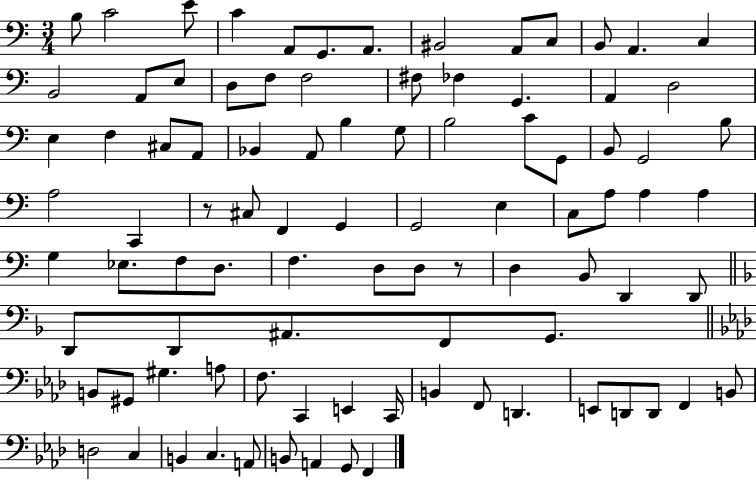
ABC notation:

X:1
T:
M:3/4
L:1/8
K:C clef=bass
B, C4 E | C2 A,, G,,3/2 A,,3/2 | ^B,,4 A,, C, | B,, A,,3 C,2 |
B,,4 A,, E, | D, F, F,4 | ^F, _F,2 G,,3 | A,,2 D,4 |
E,2 F,2 ^C, A,, | _B,,2 A,, =B,2 G, | B,4 C G,, | B,, G,,4 B, |
A,4 C,,2 | z ^C, F,,2 G,,2 | G,,4 E,2 | C, A, A,2 A,2 |
G,2 _E,3/2 F, D,3/2 | F,3 D, D, z | D,2 B,, D,,2 D,, ||
K:F clef=bass
D,, D,, ^A,,3/2 F,, G,,3/2 ||
K:Fm clef=bass
=B,, ^G,, ^G,3 =A, | F,3/2 C,,2 =E,,2 C,,/2 | =B,,2 F,, =D,,3 | =E,, =D,, =D,, F,,2 =B,, |
=D,4 C,2 | =B,,2 C,3 =A,, | =B,, =A,,2 G,, F,,2 |]